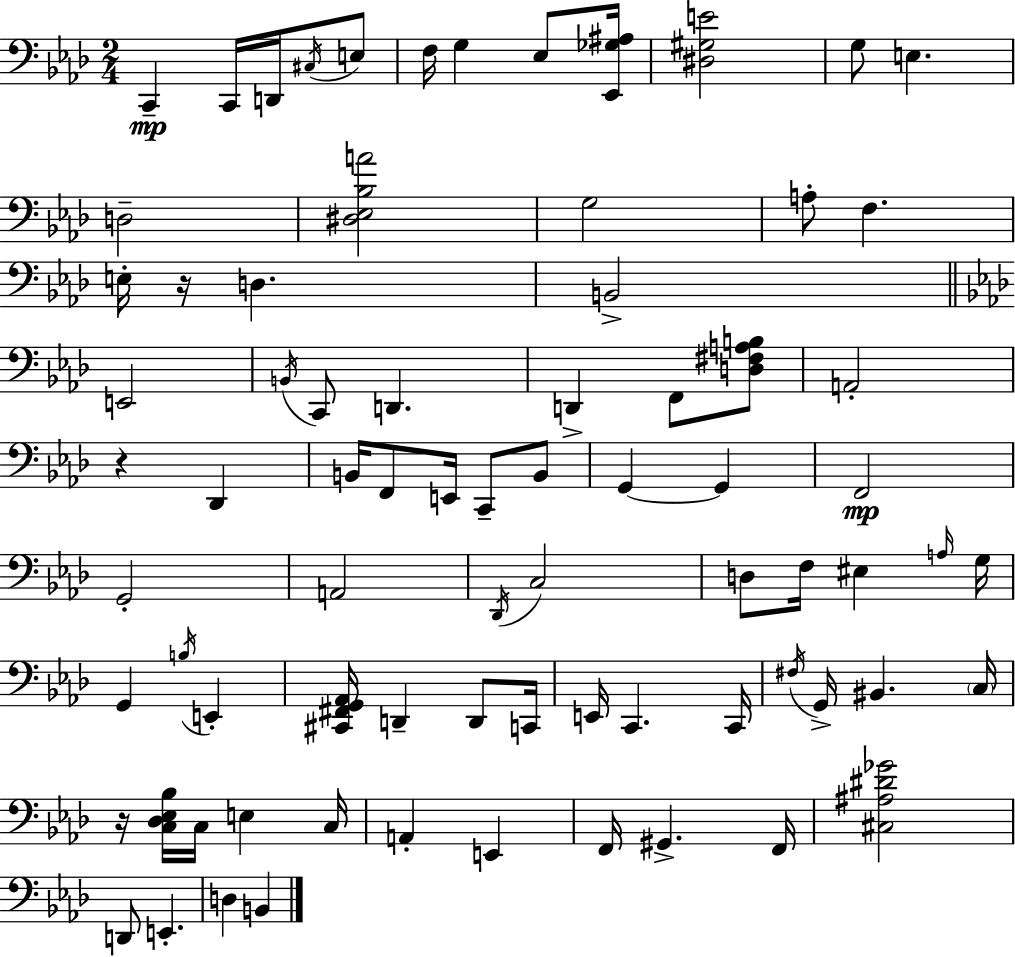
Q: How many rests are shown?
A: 3